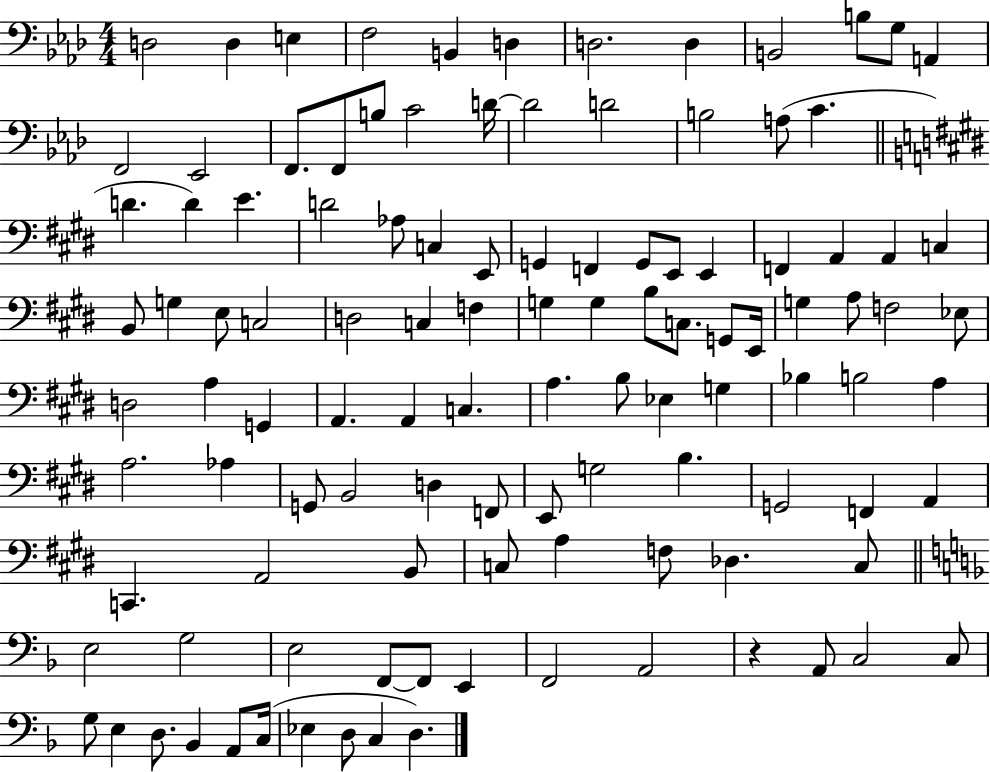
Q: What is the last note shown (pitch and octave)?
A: D3